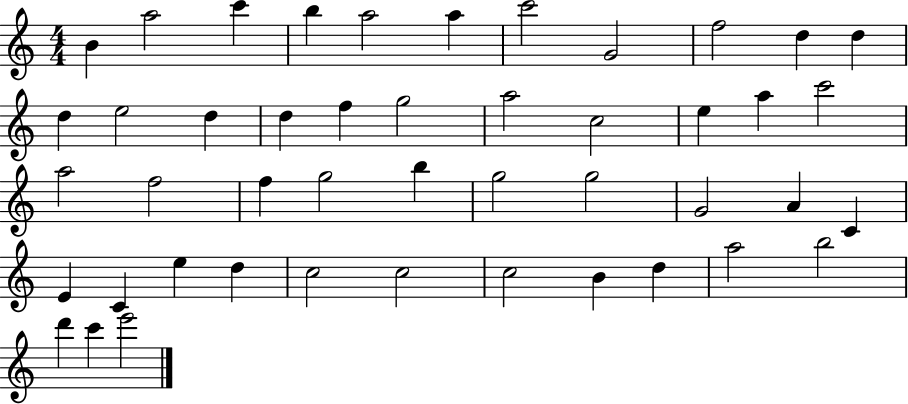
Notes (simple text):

B4/q A5/h C6/q B5/q A5/h A5/q C6/h G4/h F5/h D5/q D5/q D5/q E5/h D5/q D5/q F5/q G5/h A5/h C5/h E5/q A5/q C6/h A5/h F5/h F5/q G5/h B5/q G5/h G5/h G4/h A4/q C4/q E4/q C4/q E5/q D5/q C5/h C5/h C5/h B4/q D5/q A5/h B5/h D6/q C6/q E6/h